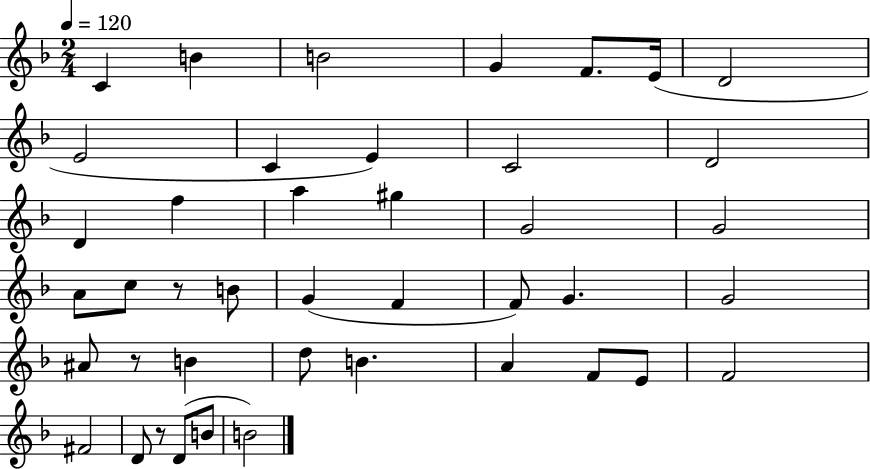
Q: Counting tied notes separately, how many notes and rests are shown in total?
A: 42